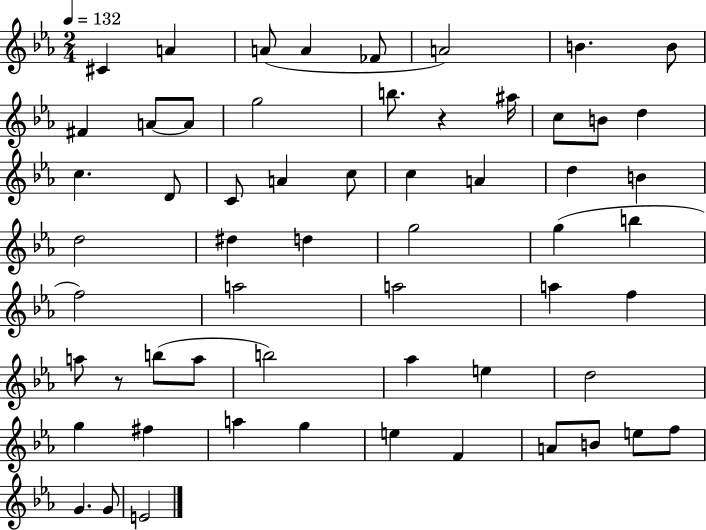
X:1
T:
M:2/4
L:1/8
Q:1/4=132
K:Eb
^C2 =A2 | (=A =A2 _F | =A4) | =B3 =B |
^F2 =A- =A | g4 | =b3/2 z2 ^a/2 | c =B d2 |
c3 D | C =A2 c | c2 =A2 | d2 =B2 |
d4 | ^d2 =d2 | g4 | (g2 =b2 |
f4) | =a4 | =a4 | =a2 f2 |
=a z (=b =a | =b4) | a2 =e2 | d4 |
g2 ^f2 | =a2 g2 | =e2 F2 | =A =B =e f |
G3 G | =E4 |]